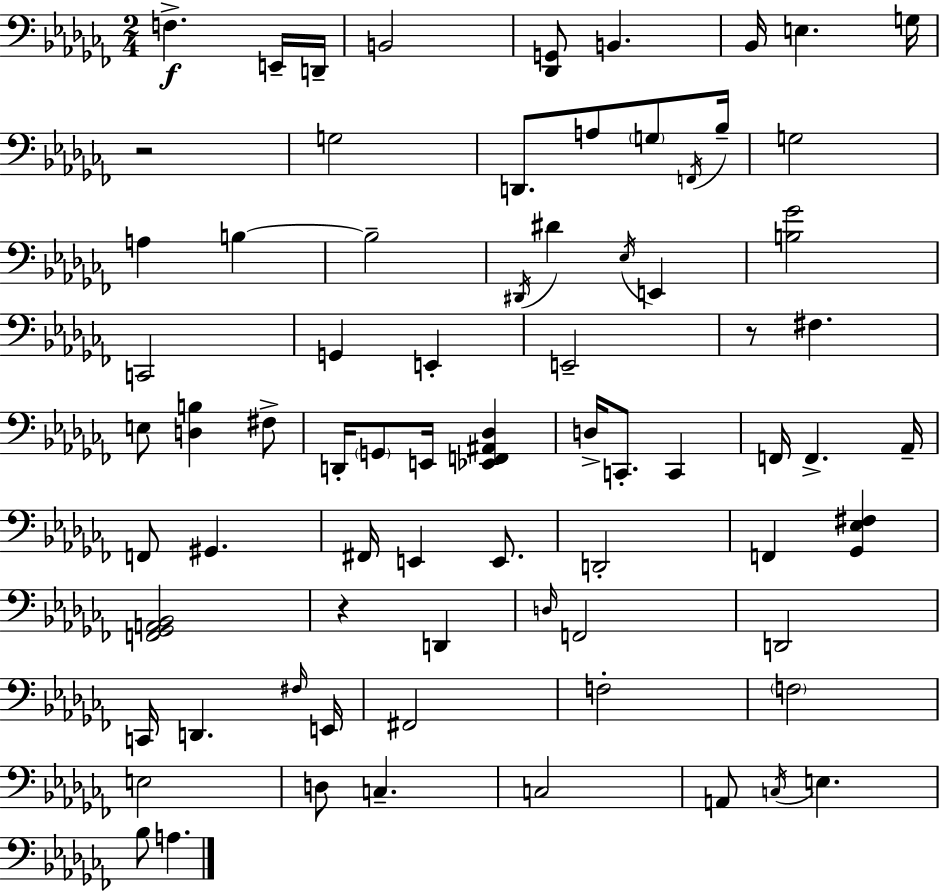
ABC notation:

X:1
T:
M:2/4
L:1/8
K:Abm clef=bass
!f!!accent!=F,3 !tenuto!=E,,/2 !tenuto!=D,,/2 | =B,,4 | [D,,=G,,] =B,,3 | B,,/2 =E,3 =G,/2 |
z4 | =G,4 | =D,,3/2 =A, =G, {/=F,,/2} !tenuto!B,/2 | =G,4 |
=A,2 =B,2- | !tenuto!=B,4 | {/^D,,/2} ^D2 {/E,/2} =E,,2 | [=B,G]4 |
=C,,4 | =G,,2 .=E,,2 | !tenuto!=E,,4 | z ^F,3 |
=E, [=D,=B,]2 !accent!^F, | .=D,,/2 =G,, =E,,/2 [_E,,=F,,^A,,_D,]2 | !accent!=D,/2 .=C,,3/2 =C,,2 | =F,,/2 !accent!=F,,3 !tenuto!A,,/2 |
=F,, ^G,,3 | ^F,,/2 =E,,2 =E,,3/2 | .=D,,4 | =F,,2 [G,,E,^F,]2 |
[=F,,G,,=A,,B,,]4 | z2 =D,,2 | {=D,/2} =F,,4 | =D,,4 |
=C,,/2 =D,,3 {^F,/2} =E,,/2 | ^F,,4 | .=F,4 | =F,4 |
=E,4 | =D, !tenuto!=C,3 | =C,4 | =A,, {/=C,/2} =E,3 |
B, =A,3 |]